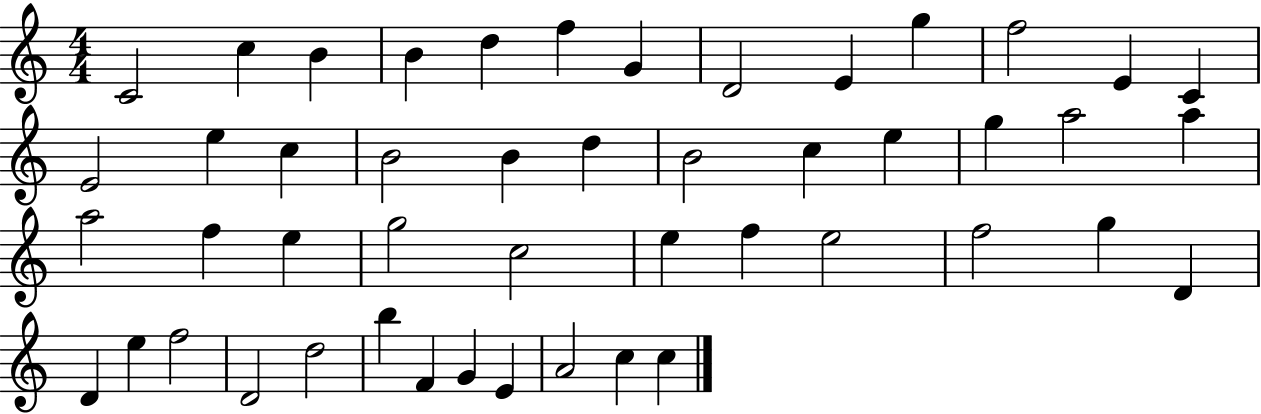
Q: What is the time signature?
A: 4/4